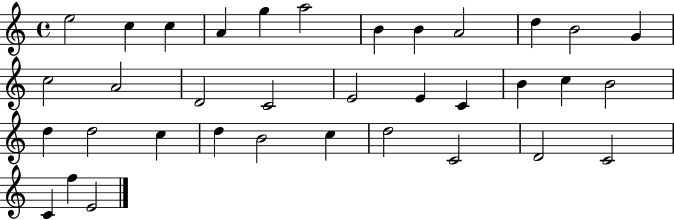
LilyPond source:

{
  \clef treble
  \time 4/4
  \defaultTimeSignature
  \key c \major
  e''2 c''4 c''4 | a'4 g''4 a''2 | b'4 b'4 a'2 | d''4 b'2 g'4 | \break c''2 a'2 | d'2 c'2 | e'2 e'4 c'4 | b'4 c''4 b'2 | \break d''4 d''2 c''4 | d''4 b'2 c''4 | d''2 c'2 | d'2 c'2 | \break c'4 f''4 e'2 | \bar "|."
}